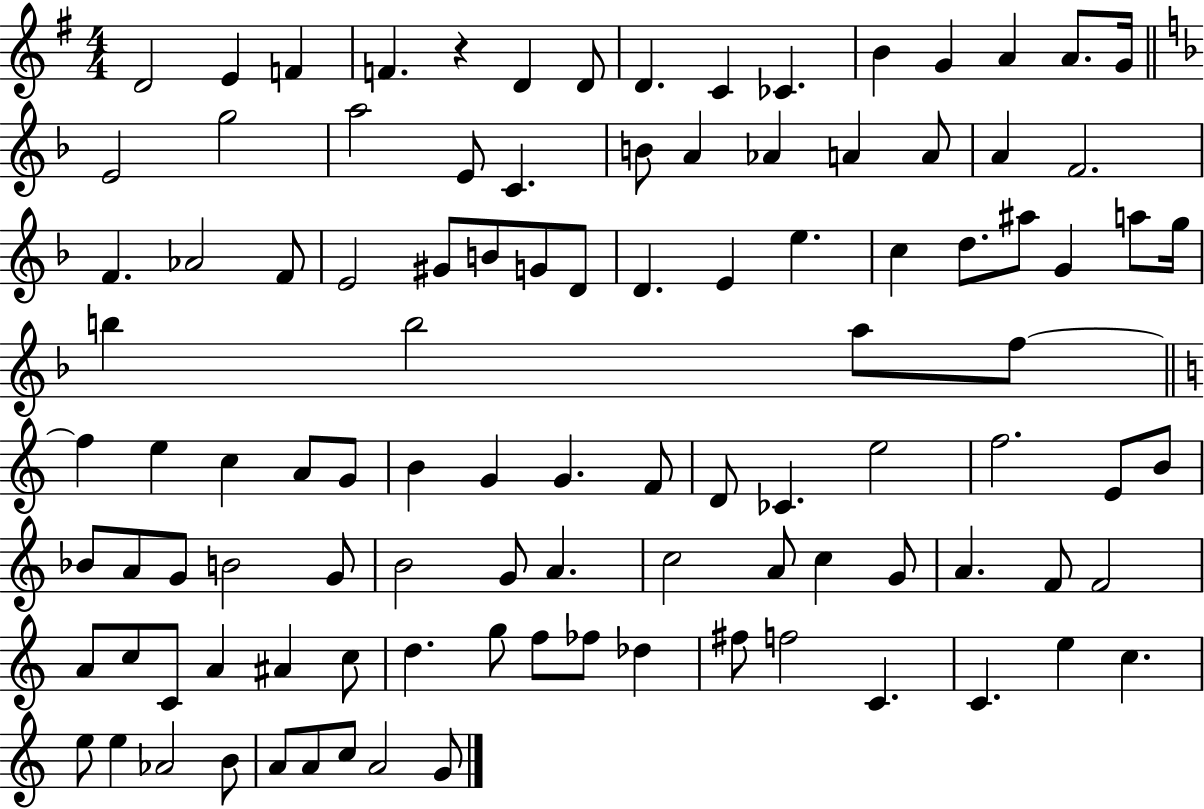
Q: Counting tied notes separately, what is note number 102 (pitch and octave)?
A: A4